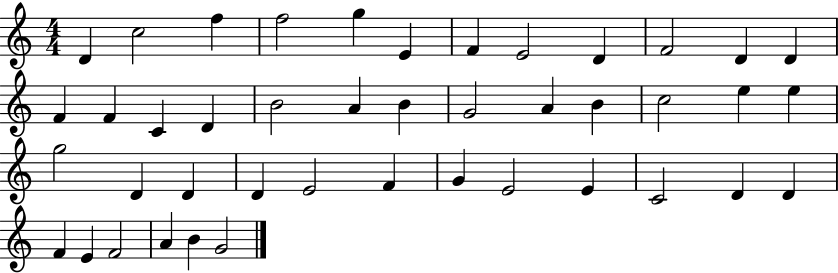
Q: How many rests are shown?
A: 0